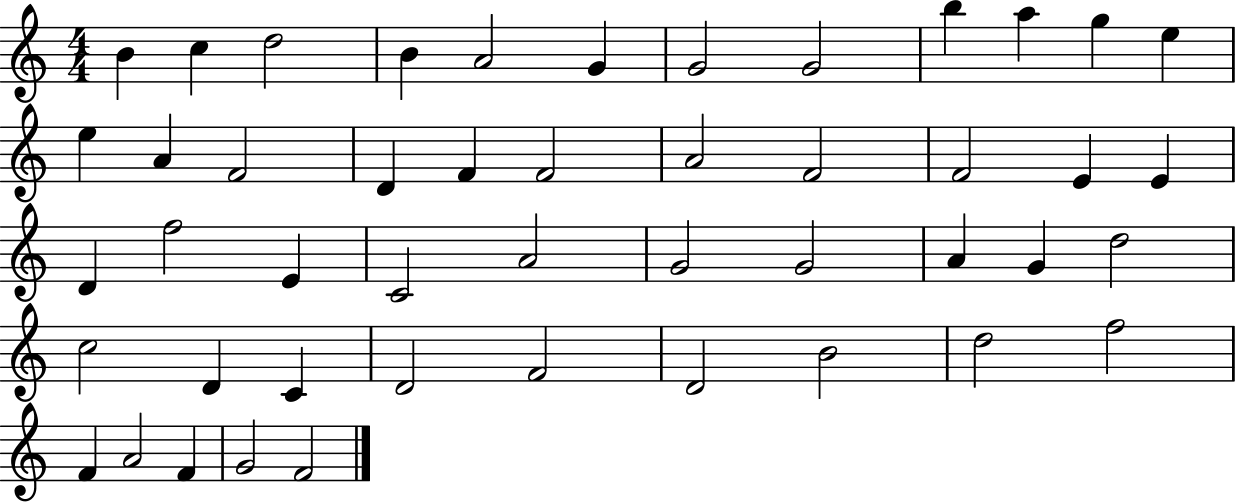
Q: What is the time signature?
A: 4/4